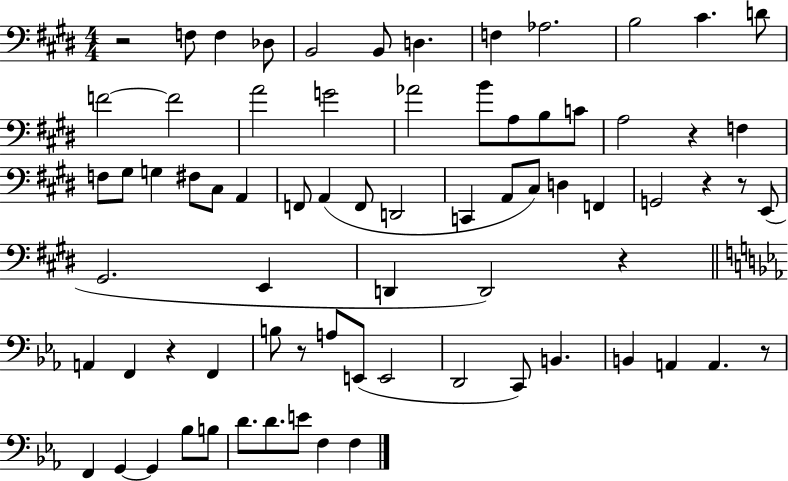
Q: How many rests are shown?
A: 8